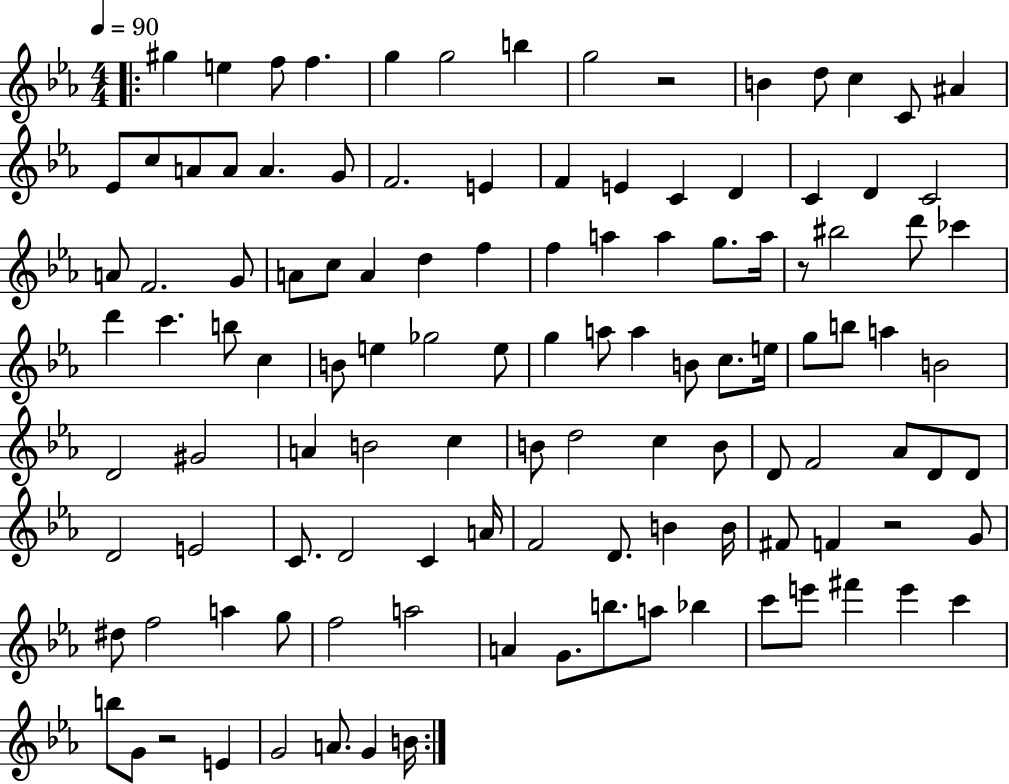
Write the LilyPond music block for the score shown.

{
  \clef treble
  \numericTimeSignature
  \time 4/4
  \key ees \major
  \tempo 4 = 90
  \repeat volta 2 { \bar ".|:" gis''4 e''4 f''8 f''4. | g''4 g''2 b''4 | g''2 r2 | b'4 d''8 c''4 c'8 ais'4 | \break ees'8 c''8 a'8 a'8 a'4. g'8 | f'2. e'4 | f'4 e'4 c'4 d'4 | c'4 d'4 c'2 | \break a'8 f'2. g'8 | a'8 c''8 a'4 d''4 f''4 | f''4 a''4 a''4 g''8. a''16 | r8 bis''2 d'''8 ces'''4 | \break d'''4 c'''4. b''8 c''4 | b'8 e''4 ges''2 e''8 | g''4 a''8 a''4 b'8 c''8. e''16 | g''8 b''8 a''4 b'2 | \break d'2 gis'2 | a'4 b'2 c''4 | b'8 d''2 c''4 b'8 | d'8 f'2 aes'8 d'8 d'8 | \break d'2 e'2 | c'8. d'2 c'4 a'16 | f'2 d'8. b'4 b'16 | fis'8 f'4 r2 g'8 | \break dis''8 f''2 a''4 g''8 | f''2 a''2 | a'4 g'8. b''8. a''8 bes''4 | c'''8 e'''8 fis'''4 e'''4 c'''4 | \break b''8 g'8 r2 e'4 | g'2 a'8. g'4 b'16 | }
}